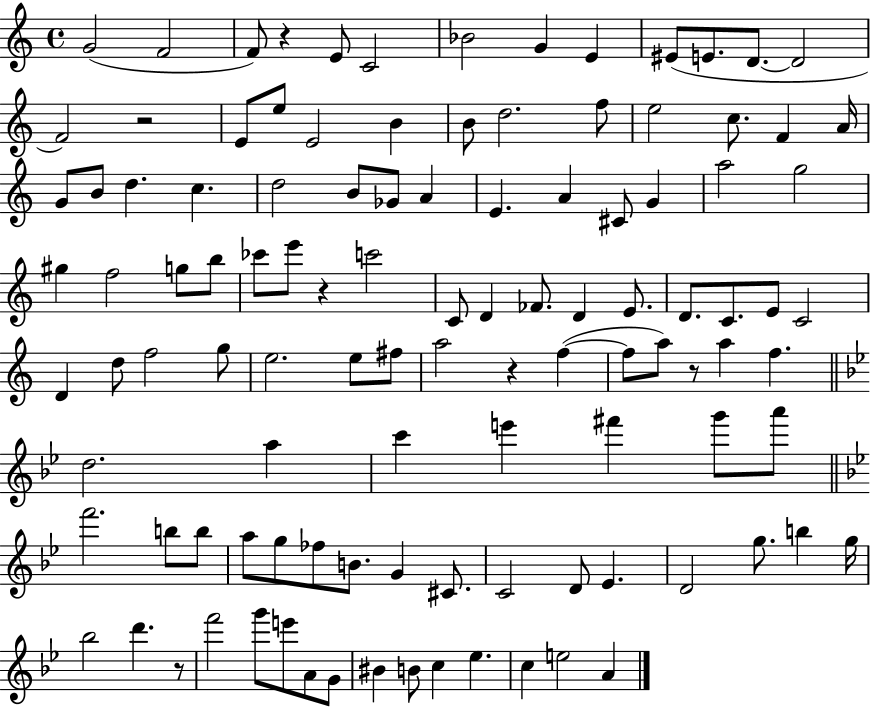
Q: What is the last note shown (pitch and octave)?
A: A4